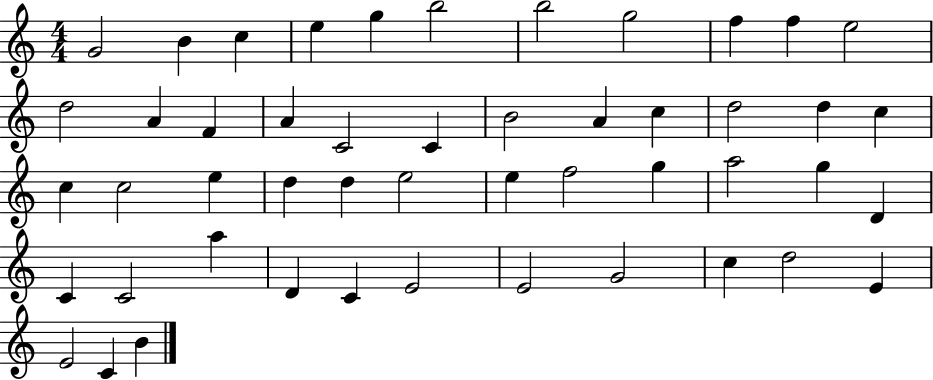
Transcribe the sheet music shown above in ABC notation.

X:1
T:
M:4/4
L:1/8
K:C
G4 B2 c2 | e2 g2 b4 | b4 g4 | f2 f2 e4 |
d4 A2 F2 | A2 C4 C2 | B4 A2 c2 | d4 d2 c2 |
c2 c4 e2 | d2 d2 e4 | e2 f4 g2 | a4 g2 D2 |
C2 C4 a2 | D2 C2 E4 | E4 G4 | c2 d4 E2 |
E4 C2 B2 |]